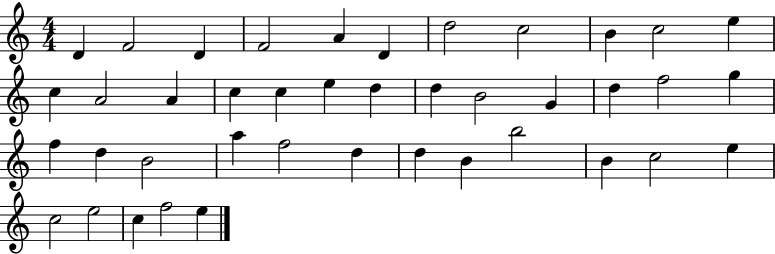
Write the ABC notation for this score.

X:1
T:
M:4/4
L:1/8
K:C
D2 F4 D2 | F4 A2 D2 | d4 c4 | B2 c4 e2 |
c2 A4 A2 | c2 c2 e2 d2 | d2 B4 G2 | d2 f4 g2 |
f2 d2 B4 | a2 f4 d2 | d2 B2 b4 | B2 c4 e2 |
c4 e4 | c2 f4 e2 |]